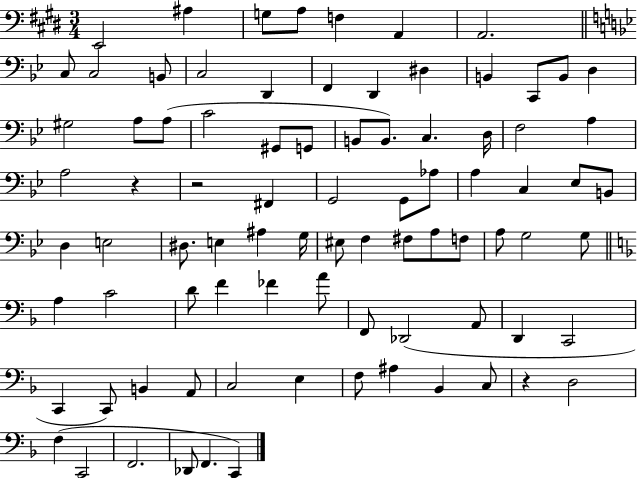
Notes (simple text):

E2/h A#3/q G3/e A3/e F3/q A2/q A2/h. C3/e C3/h B2/e C3/h D2/q F2/q D2/q D#3/q B2/q C2/e B2/e D3/q G#3/h A3/e A3/e C4/h G#2/e G2/e B2/e B2/e. C3/q. D3/s F3/h A3/q A3/h R/q R/h F#2/q G2/h G2/e Ab3/e A3/q C3/q Eb3/e B2/e D3/q E3/h D#3/e. E3/q A#3/q G3/s E#3/e F3/q F#3/e A3/e F3/e A3/e G3/h G3/e A3/q C4/h D4/e F4/q Fb4/q A4/e F2/e Db2/h A2/e D2/q C2/h C2/q C2/e B2/q A2/e C3/h E3/q F3/e A#3/q Bb2/q C3/e R/q D3/h F3/q C2/h F2/h. Db2/e F2/q. C2/q